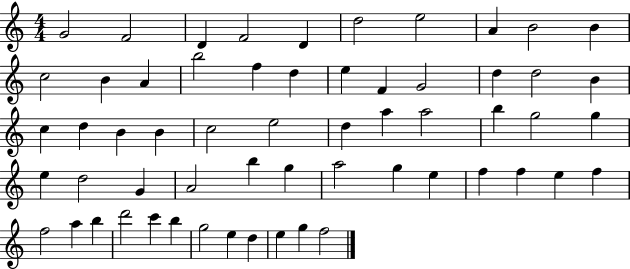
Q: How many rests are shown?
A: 0